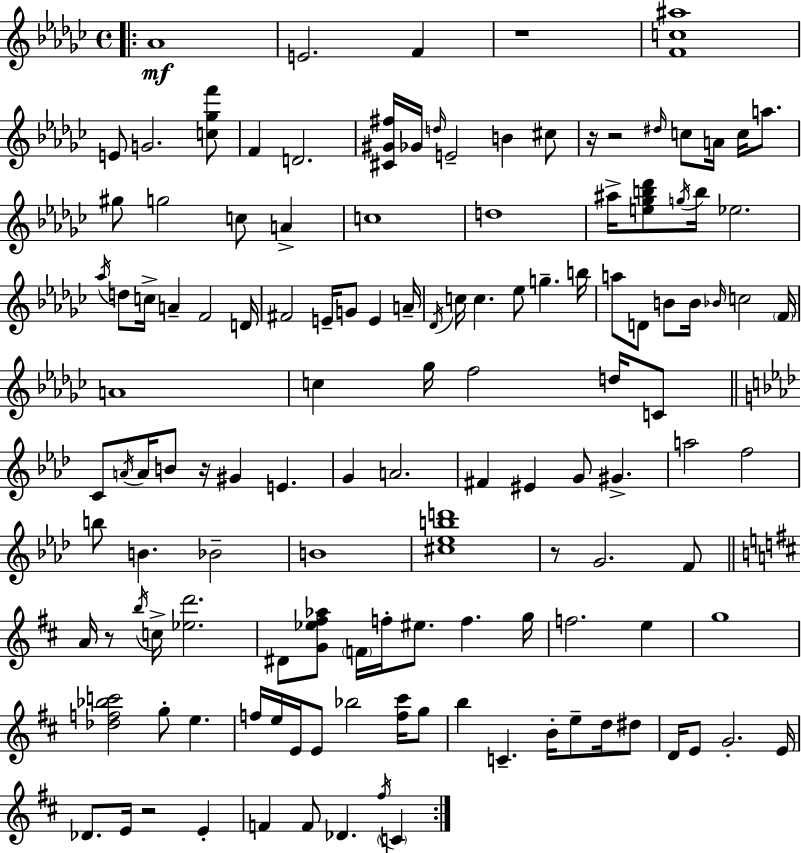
Ab4/w E4/h. F4/q R/w [F4,C5,A#5]/w E4/e G4/h. [C5,Gb5,F6]/e F4/q D4/h. [C#4,G#4,F#5]/s Gb4/s {D5/s} E4/h B4/q C#5/e R/s R/h {D#5/s} C5/e A4/s C5/s A5/e. G#5/e G5/h C5/e A4/q C5/w D5/w A#5/s [E5,Gb5,B5,Db6]/e {G5/s} B5/s Eb5/h. {Ab5/s} D5/e C5/s A4/q F4/h D4/s F#4/h E4/s G4/e E4/q A4/s {Db4/s} C5/s C5/q. Eb5/e G5/q. B5/s A5/e D4/e B4/e B4/s {Bb4/s} C5/h F4/s A4/w C5/q Gb5/s F5/h D5/s C4/e C4/e {A4/s} A4/s B4/e R/s G#4/q E4/q. G4/q A4/h. F#4/q E#4/q G4/e G#4/q. A5/h F5/h B5/e B4/q. Bb4/h B4/w [C#5,Eb5,B5,D6]/w R/e G4/h. F4/e A4/s R/e {B5/s} C5/s [Eb5,D6]/h. D#4/e [G4,Eb5,F#5,Ab5]/e F4/s F5/s E#5/e. F5/q. G5/s F5/h. E5/q G5/w [Db5,F5,Bb5,C6]/h G5/e E5/q. F5/s E5/s E4/s E4/e Bb5/h [F5,C#6]/s G5/e B5/q C4/q. B4/s E5/e D5/s D#5/e D4/s E4/e G4/h. E4/s Db4/e. E4/s R/h E4/q F4/q F4/e Db4/q. {F#5/s} C4/q